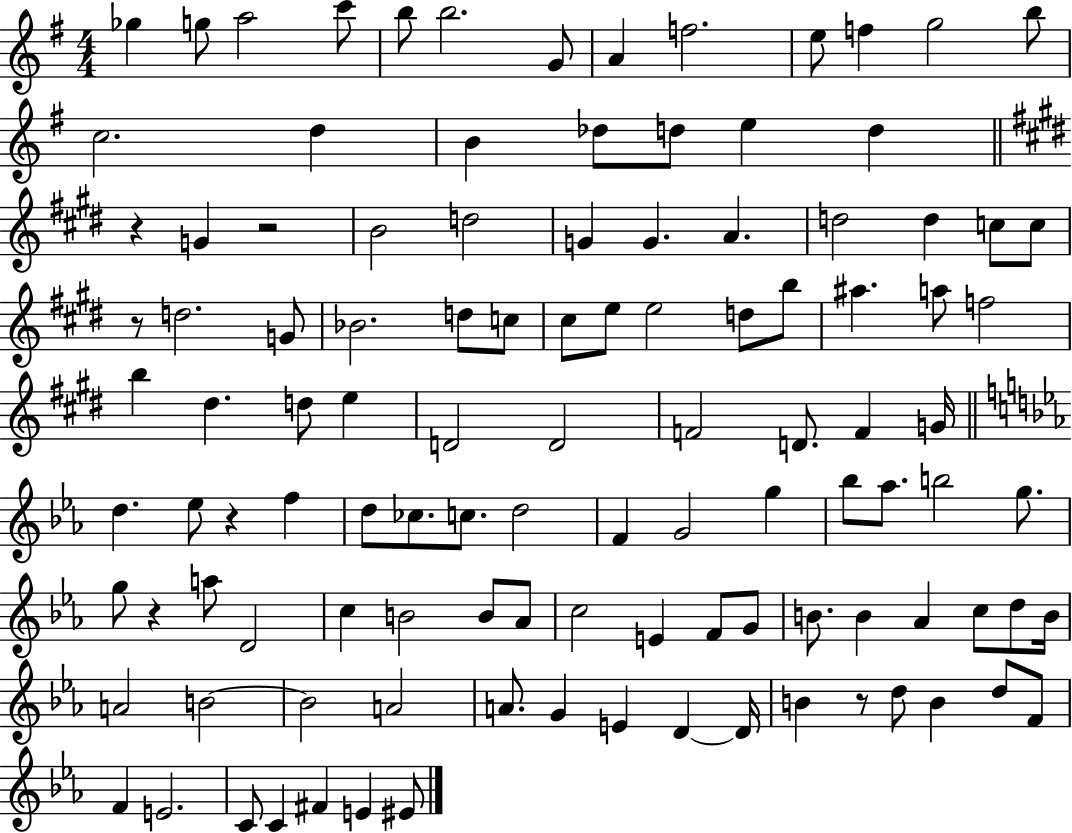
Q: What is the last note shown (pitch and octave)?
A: E#4